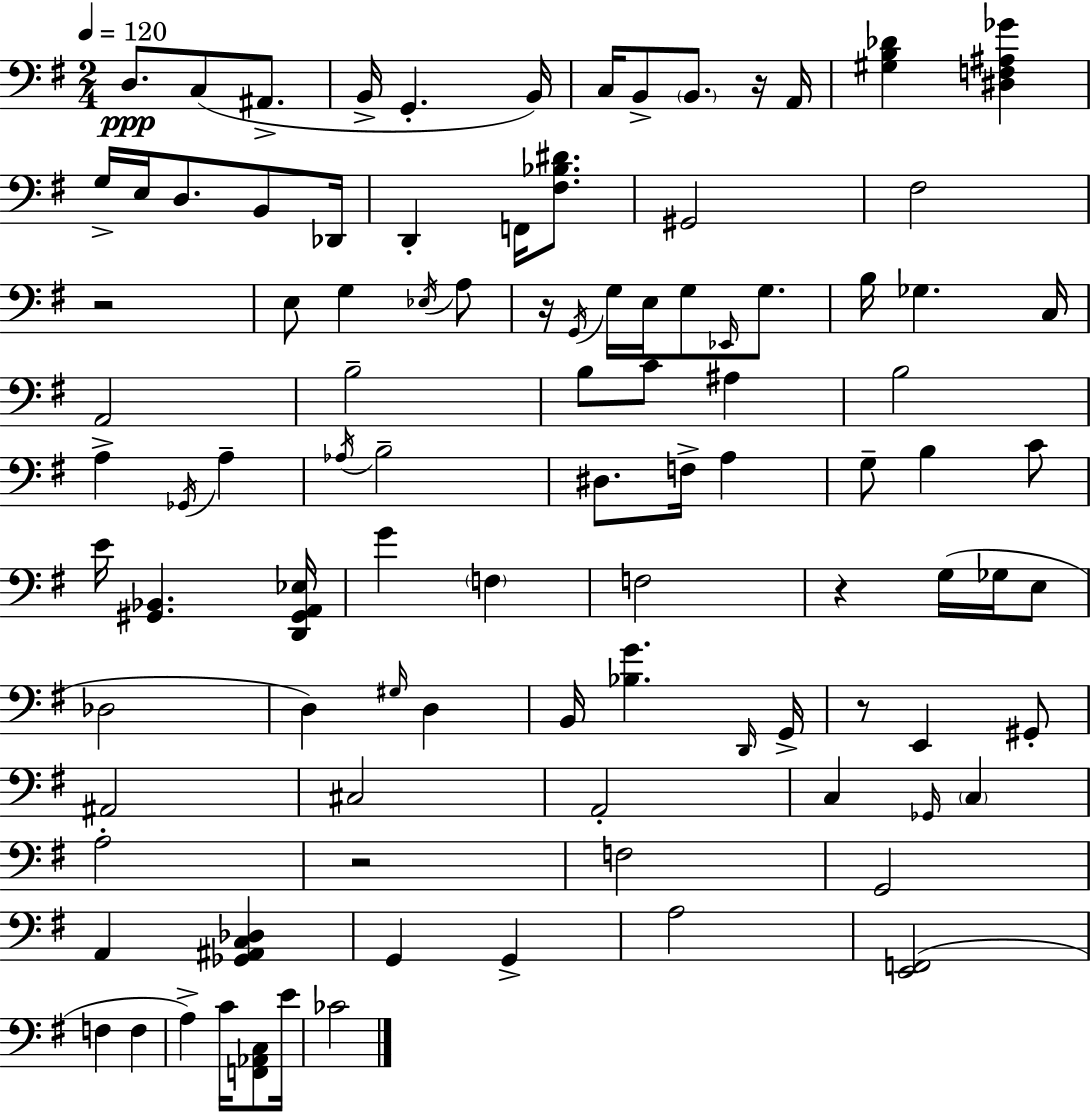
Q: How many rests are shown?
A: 6